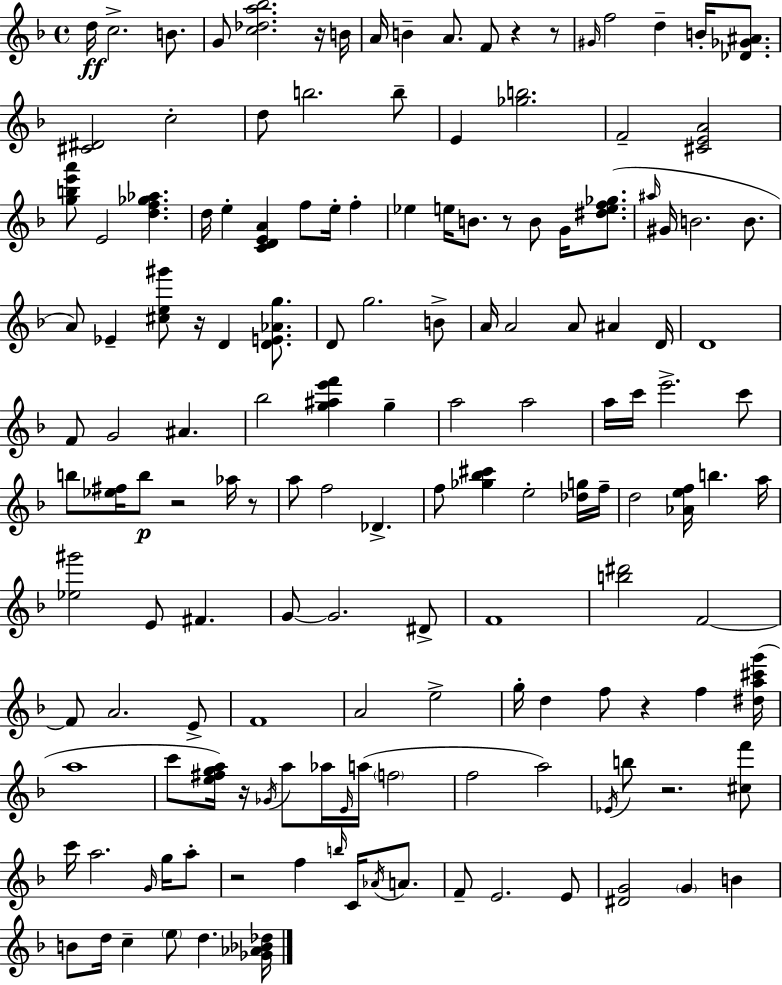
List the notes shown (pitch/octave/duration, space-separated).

D5/s C5/h. B4/e. G4/e [C5,Db5,A5,Bb5]/h. R/s B4/s A4/s B4/q A4/e. F4/e R/q R/e {G#4/s} F5/h D5/q B4/s [Db4,Gb4,A#4]/e. [C#4,D#4]/h C5/h D5/e B5/h. B5/e E4/q [Gb5,B5]/h. F4/h [C#4,E4,A4]/h [G5,B5,E6,A6]/e E4/h [D5,F5,Gb5,Ab5]/q. D5/s E5/q [C4,D4,E4,A4]/q F5/e E5/s F5/q Eb5/q E5/s B4/e. R/e B4/e G4/s [D#5,E5,F5,Gb5]/e. {A#5/s} G#4/s B4/h. B4/e. A4/e Eb4/q [C#5,E5,G#6]/e R/s D4/q [D4,E4,Ab4,G5]/e. D4/e G5/h. B4/e A4/s A4/h A4/e A#4/q D4/s D4/w F4/e G4/h A#4/q. Bb5/h [G5,A#5,E6,F6]/q G5/q A5/h A5/h A5/s C6/s E6/h. C6/e B5/e [Eb5,F#5]/s B5/e R/h Ab5/s R/e A5/e F5/h Db4/q. F5/e [Gb5,Bb5,C#6]/q E5/h [Db5,G5]/s F5/s D5/h [Ab4,E5,F5]/s B5/q. A5/s [Eb5,G#6]/h E4/e F#4/q. G4/e G4/h. D#4/e F4/w [B5,D#6]/h F4/h F4/e A4/h. E4/e F4/w A4/h E5/h G5/s D5/q F5/e R/q F5/q [D#5,A5,C#6,G6]/s A5/w C6/e [E5,F#5,G5,A5]/s R/s {Gb4/s} A5/e Ab5/s {E4/s} A5/s F5/h F5/h A5/h {Eb4/s} B5/e R/h. [C#5,F6]/e C6/s A5/h. {G4/s} G5/s A5/e R/h F5/q {B5/s} C4/s {Ab4/s} A4/e. F4/e E4/h. E4/e [D#4,G4]/h G4/q B4/q B4/e D5/s C5/q E5/e D5/q. [Gb4,Ab4,Bb4,Db5]/s